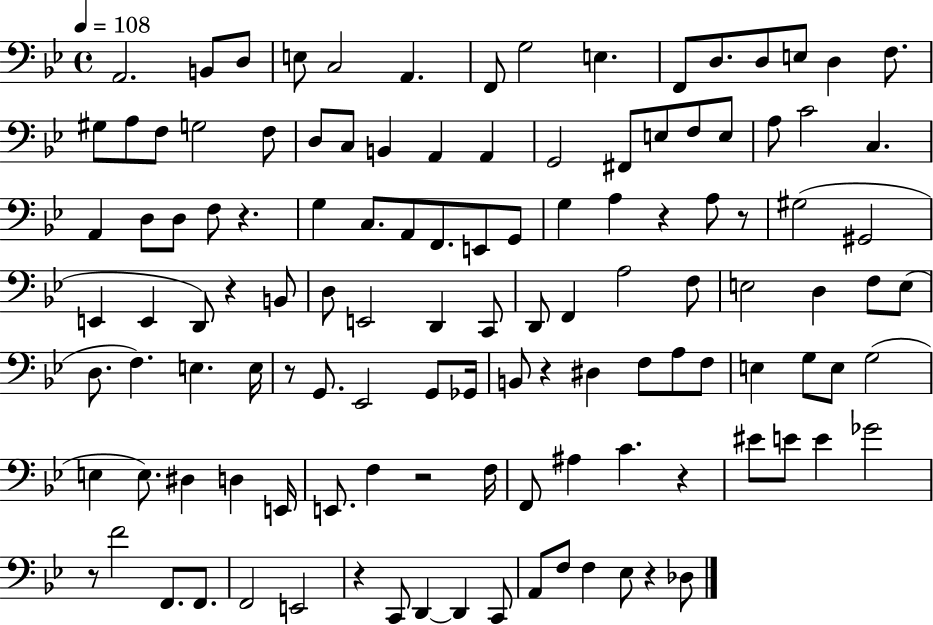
{
  \clef bass
  \time 4/4
  \defaultTimeSignature
  \key bes \major
  \tempo 4 = 108
  a,2. b,8 d8 | e8 c2 a,4. | f,8 g2 e4. | f,8 d8. d8 e8 d4 f8. | \break gis8 a8 f8 g2 f8 | d8 c8 b,4 a,4 a,4 | g,2 fis,8 e8 f8 e8 | a8 c'2 c4. | \break a,4 d8 d8 f8 r4. | g4 c8. a,8 f,8. e,8 g,8 | g4 a4 r4 a8 r8 | gis2( gis,2 | \break e,4 e,4 d,8) r4 b,8 | d8 e,2 d,4 c,8 | d,8 f,4 a2 f8 | e2 d4 f8 e8( | \break d8. f4.) e4. e16 | r8 g,8. ees,2 g,8 ges,16 | b,8 r4 dis4 f8 a8 f8 | e4 g8 e8 g2( | \break e4 e8.) dis4 d4 e,16 | e,8. f4 r2 f16 | f,8 ais4 c'4. r4 | eis'8 e'8 e'4 ges'2 | \break r8 f'2 f,8. f,8. | f,2 e,2 | r4 c,8 d,4~ d,4 c,8 | a,8 f8 f4 ees8 r4 des8 | \break \bar "|."
}